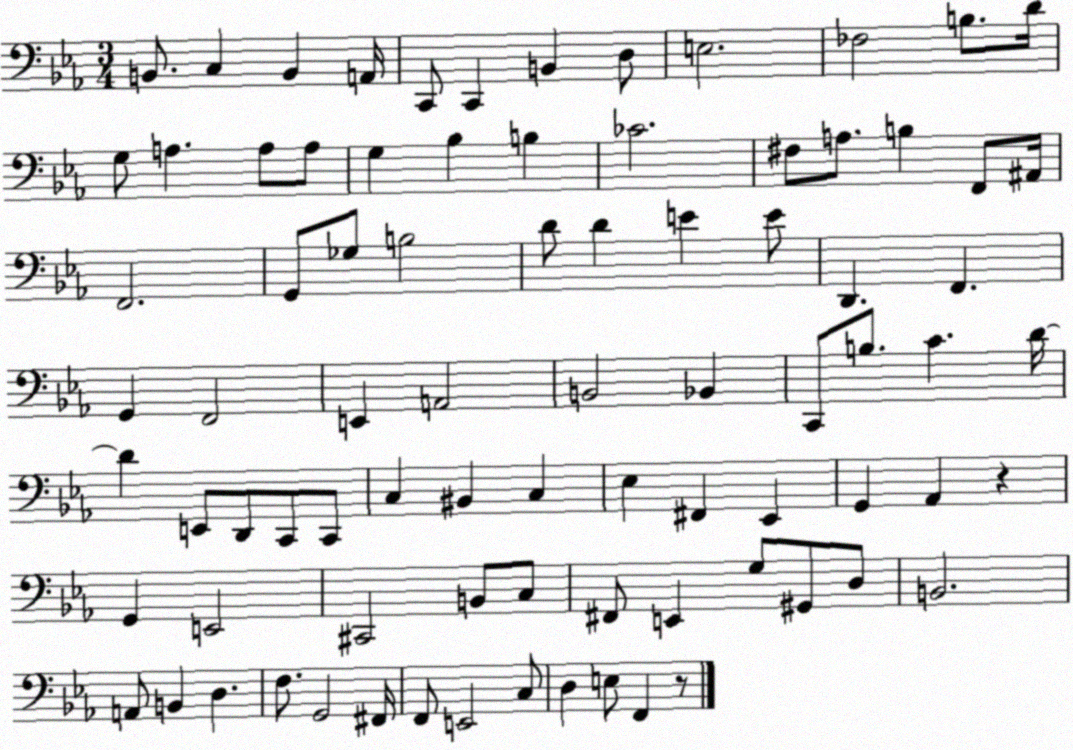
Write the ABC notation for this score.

X:1
T:
M:3/4
L:1/8
K:Eb clef=bass
=B,,3/2 C,2 =B,,2 =A,,/2 | C,, C,,2 =B,,2 D, | =E,6 | _F,4 =B,3/2 D/2 |
G, =A,3 =A, =A, | G,2 B,2 =B,2 | _C6 | ^F, =A,3/2 =B,2 =F,, ^A,,/2 |
F,,6 | G,, _G, =B,4 | D D2 =E2 =E | D,,3 F,,3 |
G,,2 F,,4 | =E,,2 =A,,4 | =B,,4 _B,,2 | C,, =B,3/2 C3 D/2- |
D2 =E,, D,, C,, C,, | C,2 ^B,,2 C,2 | E,2 ^F,,2 E,,2 | G,,2 A,,2 z2 |
G,,2 =E,,4 | ^C,,4 =B,, =C, | ^F,, =E,,2 G, ^G,, D, | =B,,6 |
=A,, =B,,2 D,3 | F,3/2 G,,4 ^F,,/2 | F,, =E,,4 C, | D,2 =E, F,,2 z |]